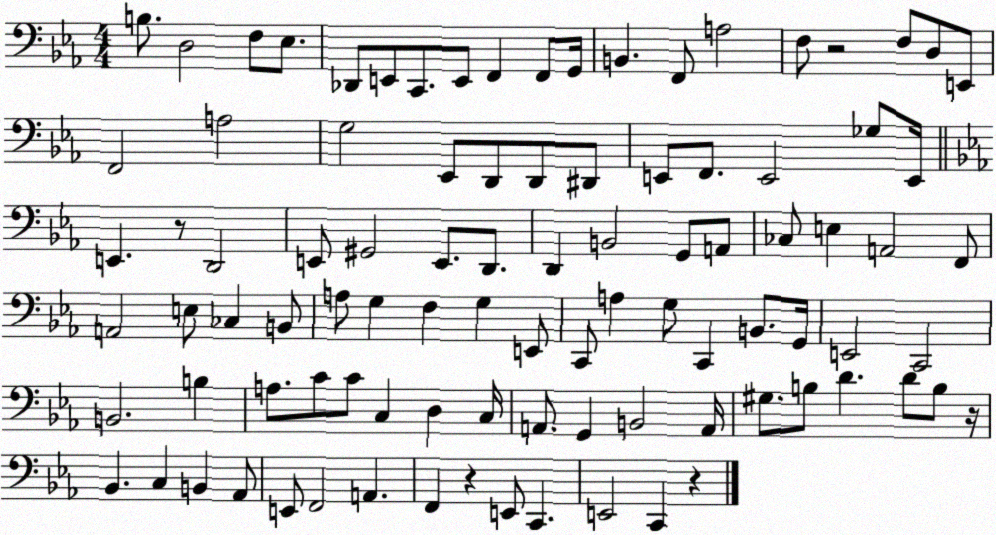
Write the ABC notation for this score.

X:1
T:
M:4/4
L:1/8
K:Eb clef=bass
=B,3/2 D,4 F, E,3/2 | _D,, =E,, C,,3/2 =E,, F,,2 F,, G,,/2 | =B,,3 F,, =A,4 | F, z4 F, D, =E,, |
F,,4 =A,4 | G,4 E,, D,, D,, ^D,, | =E,, F,,3/2 =E,,4 _G, =E,,/2 ||
K:Cm clef=bass
=E,,3 z D,,4 | =E,, ^G,,4 =E,,3/2 D,,3/2 | D,,2 =B,,4 G,, =A,, | _C, =E,2 =A,,4 F,, |
=A,,4 =E, _C,2 =B,, | =A, G,2 F,2 G,2 =E,, | C,, =A,2 G, C,,2 =B,,3/2 G,,/2 | =E,,4 C,,4 |
=B,,6 =B,2 | =A,3/2 C C C,2 D,2 C,/2 | =A,,3/2 G,,2 =B,,4 =A,,/2 | ^G,3/2 =B, D3 D =B, z/2 |
B,,3 C,2 =B,,2 A,, | =E,, F,,4 =A,,3 | F,,2 z2 =E,, C,,3 | =E,,4 C,,2 z2 |]